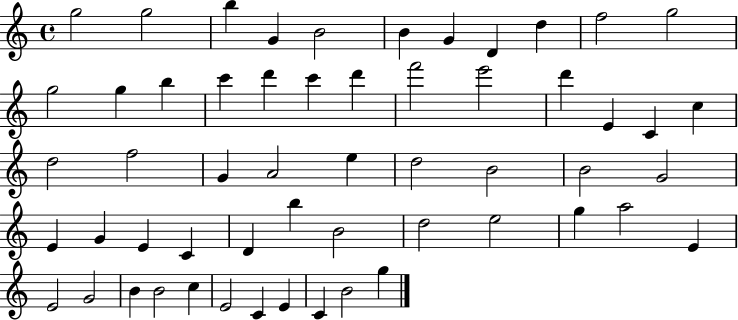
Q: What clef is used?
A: treble